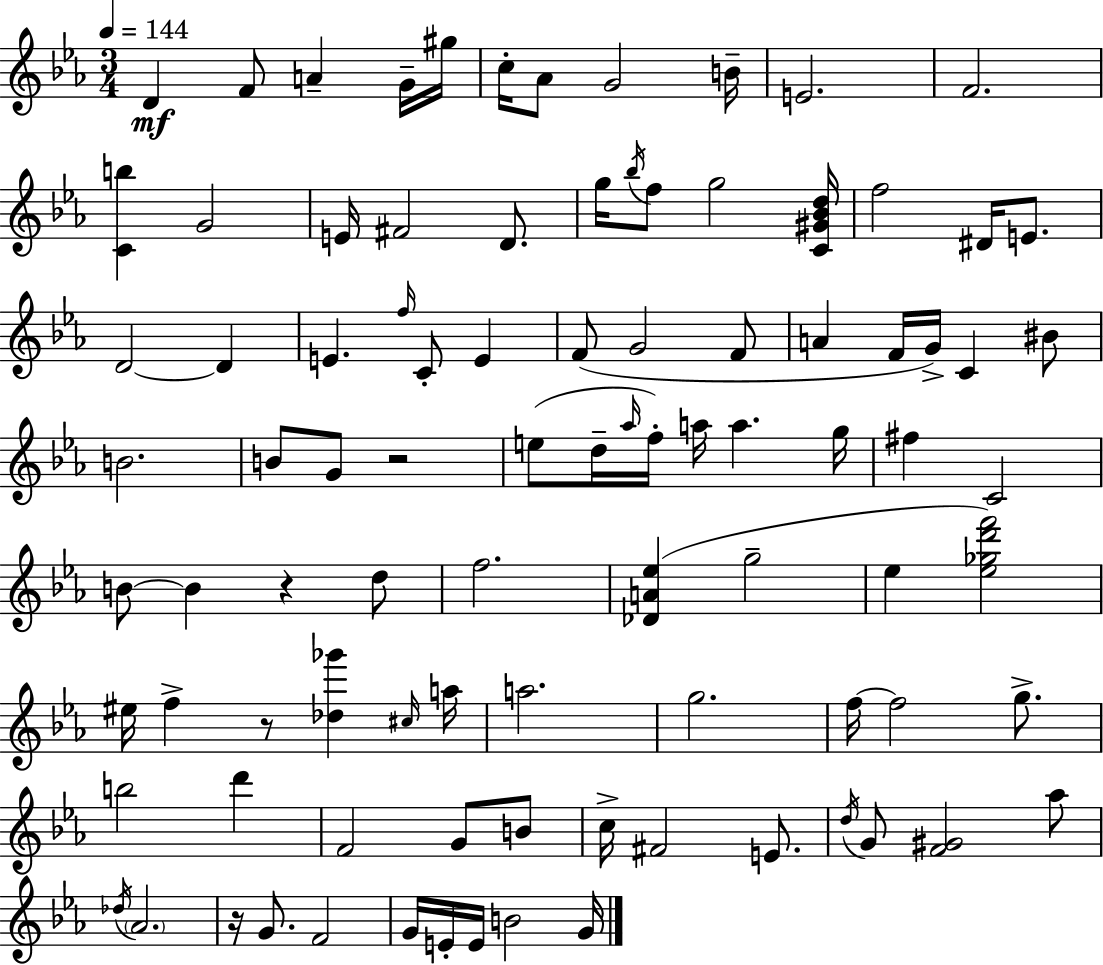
D4/q F4/e A4/q G4/s G#5/s C5/s Ab4/e G4/h B4/s E4/h. F4/h. [C4,B5]/q G4/h E4/s F#4/h D4/e. G5/s {Bb5/s} F5/e G5/h [C4,G#4,Bb4,D5]/s F5/h D#4/s E4/e. D4/h D4/q E4/q. {F5/s} C4/e E4/q F4/e G4/h F4/e A4/q F4/s G4/s C4/q B#4/e B4/h. B4/e G4/e R/h E5/e D5/s {Ab5/s} F5/s A5/s A5/q. G5/s F#5/q C4/h B4/e B4/q R/q D5/e F5/h. [Db4,A4,Eb5]/q G5/h Eb5/q [Eb5,Gb5,D6,F6]/h E#5/s F5/q R/e [Db5,Gb6]/q {C#5/s} A5/s A5/h. G5/h. F5/s F5/h G5/e. B5/h D6/q F4/h G4/e B4/e C5/s F#4/h E4/e. {D5/s} G4/e [F4,G#4]/h Ab5/e {Db5/s} Ab4/h. R/s G4/e. F4/h G4/s E4/s E4/s B4/h G4/s